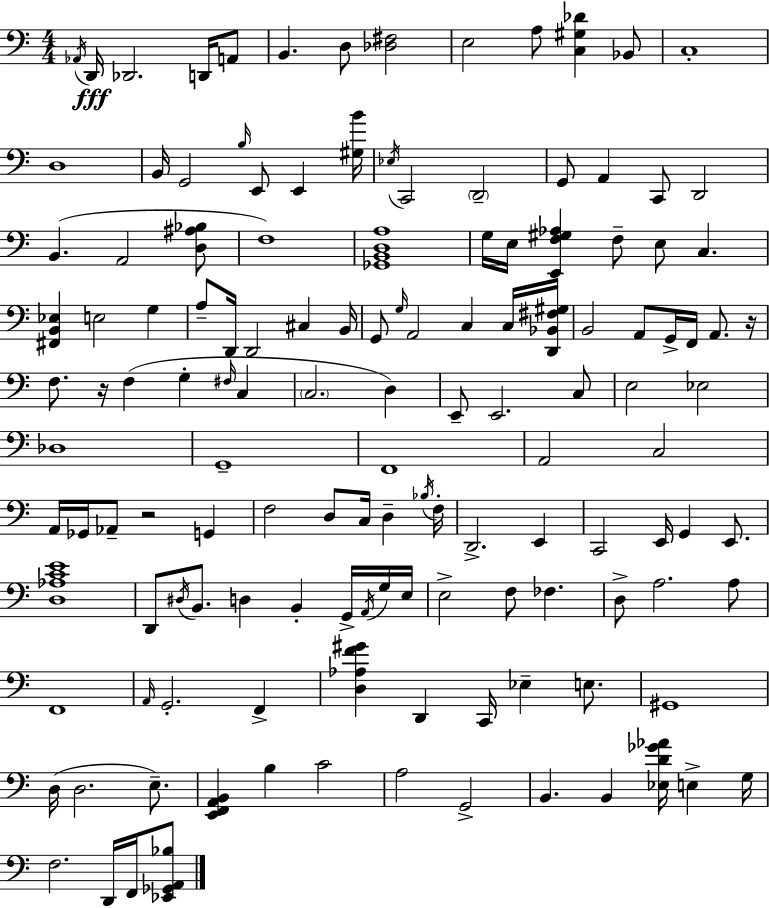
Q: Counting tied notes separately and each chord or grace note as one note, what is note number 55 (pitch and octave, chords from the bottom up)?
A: G2